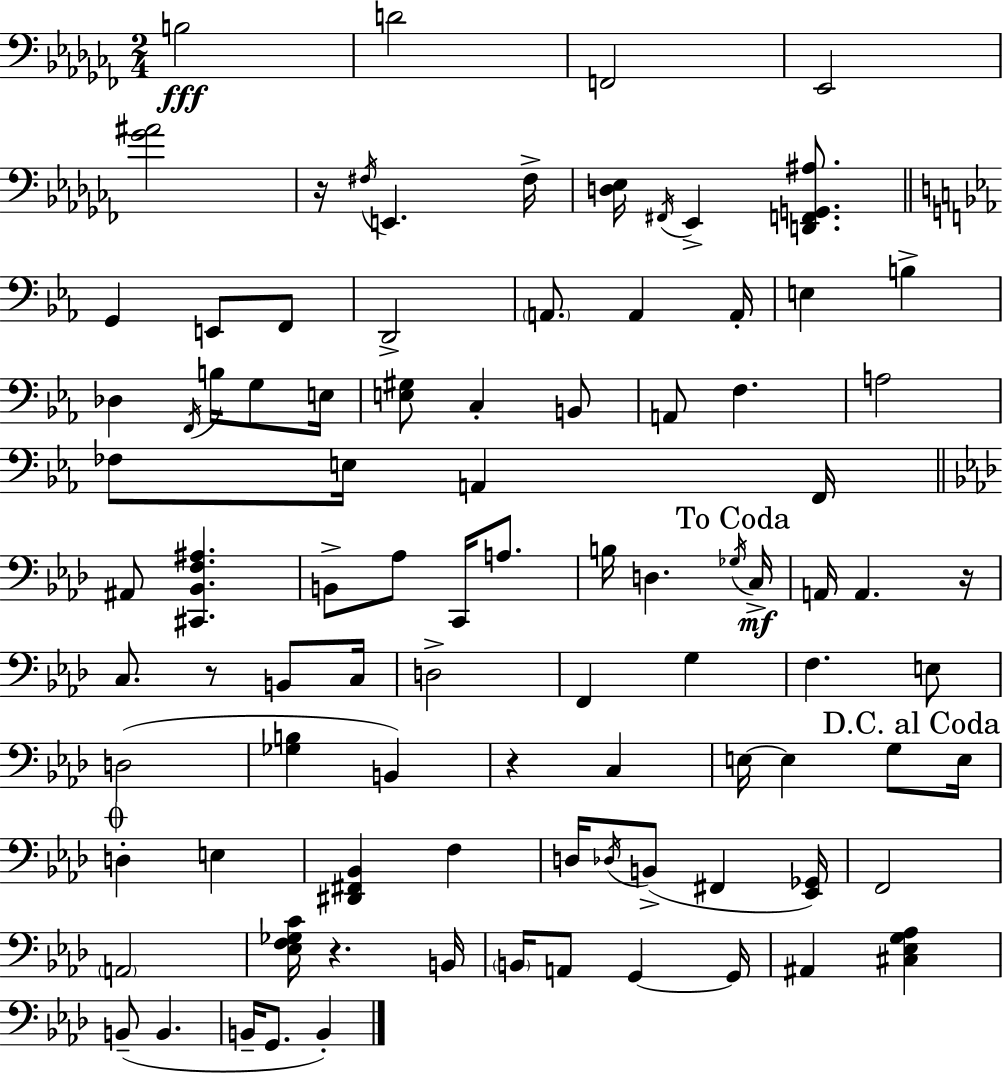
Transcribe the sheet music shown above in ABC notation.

X:1
T:
M:2/4
L:1/8
K:Abm clef=bass
!fff!=B,4 | =D4 | =F,,4 | E,,4 |
[G^A]4 | z/2 {/^F,/2} =E,,3 !accent!^F,/2 | [=D,E,]/2 {/^F,,/2} !accent!E,,2 [=D,,=F,,=G,,^A,]3/2 ||
K:Cm clef=bass
G,,2 =E,, F,, | !accent!D,,4 | =A,,3/2 =A,,2 .=A,,/2 | =E,2 !accent!=B,2 |
_D,2 {/F,,/2} =B,/2 G, =E,/2 | [=E,^G,] .C,2 =B,, | =A,, F,3 | =A,4 |
_F, =E,/2 =A,,2 =F,,/2 ||
K:Fm clef=bass
^A,, [^C,,B,,F,^A,]3 | !accent!=B,, A, C,,/2 =A,3/2 | =B,/2 =D,3 {/_G,/2} !mf!!accent!C,/2 "^To Coda"| =A,,/2 =A,,3 z/2 |
C,3/2 z =B,, C,/2 | !accent!=D,4 | F,,2 G,2 | F,3 =E, |
(=D,4 | [_G,=B,]2 =B,,2) | z2 C,2 | =E,/2- =E,2 G, =E,/2 "^D.C. al Coda"|
!coda!.=D,2 =E,2 | [^D,,^F,,B,,]2 =F,2 | =D,/2 {/_D,/2} (!accent!=B,, ^F,,2 [E,,_G,,]/2) | F,,4 |
=A,,4 | [E,F,_G,C]/2 z3 =B,,/2 | =B,,/2 =A,, G,,2- G,,/2 | ^A,,2 [^C,E,G,_A,]2 |
(!tenuto!=B,, =B,,3 | !tenuto!=B,,/2 G,,3/2 .=B,,2) |]